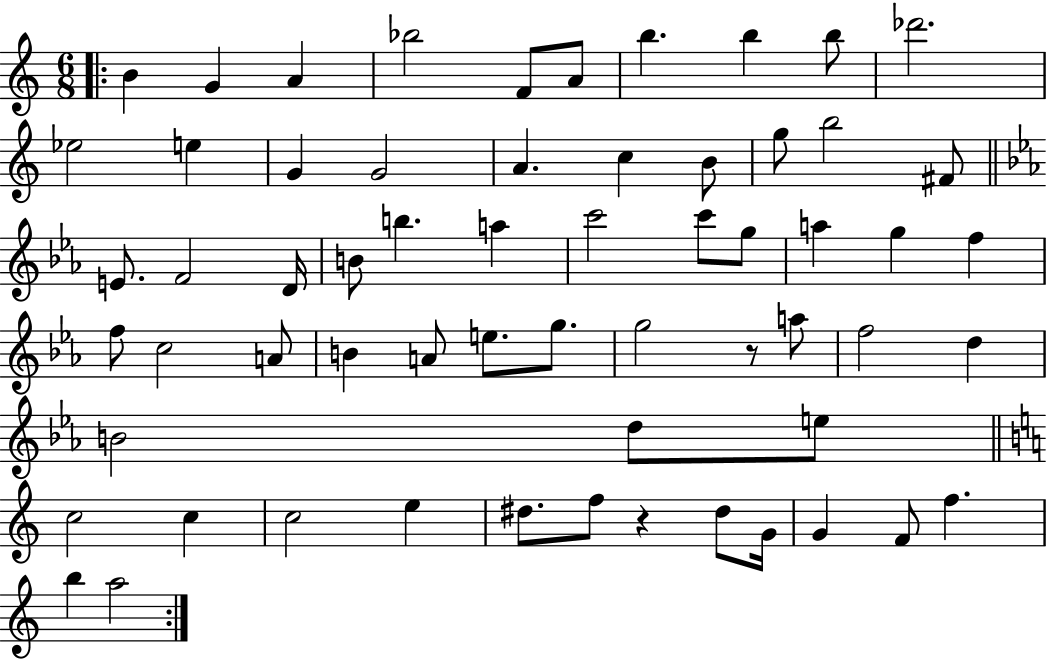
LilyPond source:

{
  \clef treble
  \numericTimeSignature
  \time 6/8
  \key c \major
  \repeat volta 2 { \bar ".|:" b'4 g'4 a'4 | bes''2 f'8 a'8 | b''4. b''4 b''8 | des'''2. | \break ees''2 e''4 | g'4 g'2 | a'4. c''4 b'8 | g''8 b''2 fis'8 | \break \bar "||" \break \key ees \major e'8. f'2 d'16 | b'8 b''4. a''4 | c'''2 c'''8 g''8 | a''4 g''4 f''4 | \break f''8 c''2 a'8 | b'4 a'8 e''8. g''8. | g''2 r8 a''8 | f''2 d''4 | \break b'2 d''8 e''8 | \bar "||" \break \key c \major c''2 c''4 | c''2 e''4 | dis''8. f''8 r4 dis''8 g'16 | g'4 f'8 f''4. | \break b''4 a''2 | }
}